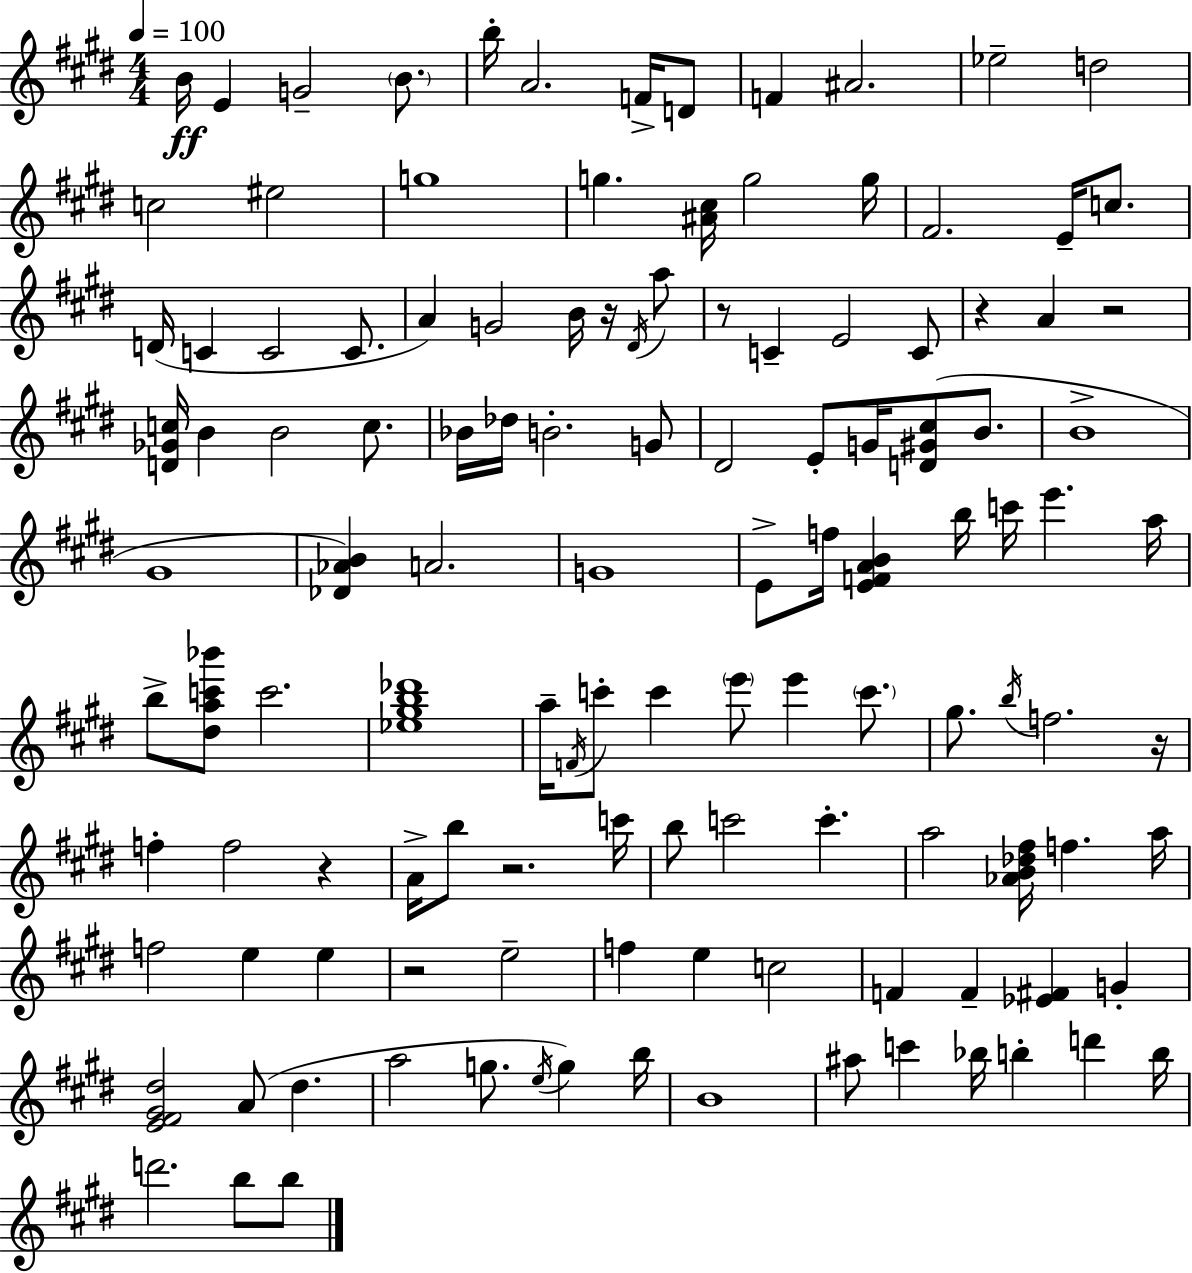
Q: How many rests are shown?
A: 8